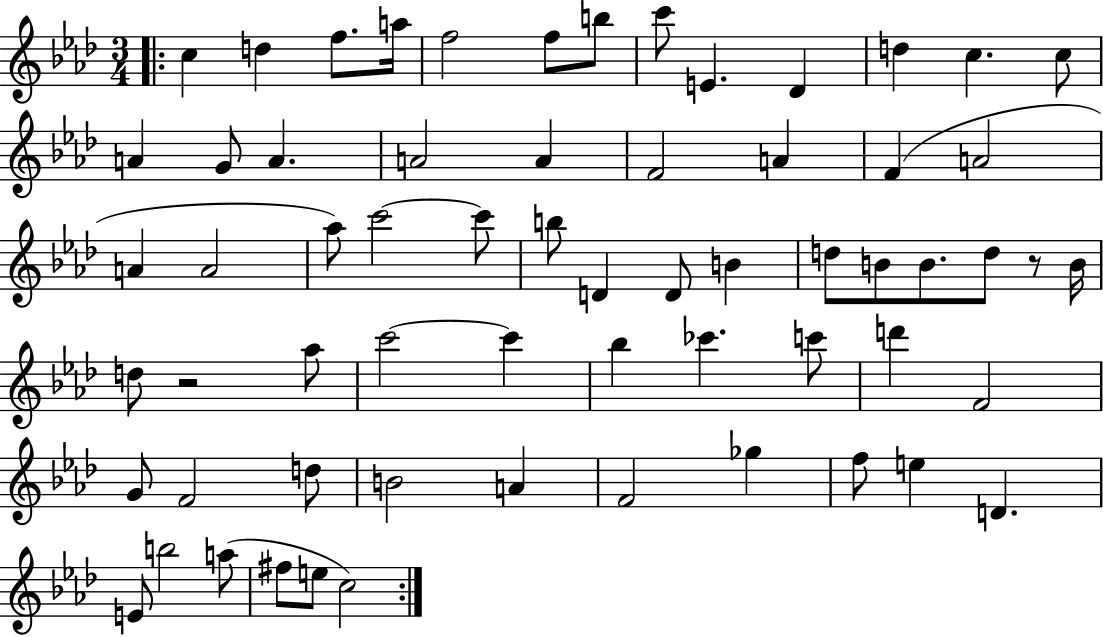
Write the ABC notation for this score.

X:1
T:
M:3/4
L:1/8
K:Ab
|: c2 =d2 f3/2 =a/2 | f4 f =b | c' =E3 D2 | =d2 c3 c |
=A2 G =A3 | =A4 =A2 | F4 =A2 | (F2 =A4 |
=A2 =A4 | a) c'4- c' | =b =D2 =D =B2 | =d =B =B3/2 =d z =B/2 |
=d z4 a | c'4- c'2 | b2 _c'3 =c' | =d'2 F4 |
G F4 =d | =B4 =A2 | F4 _g2 | f =e2 =D3 |
=E =b4 (=a | ^f =e c4) :|